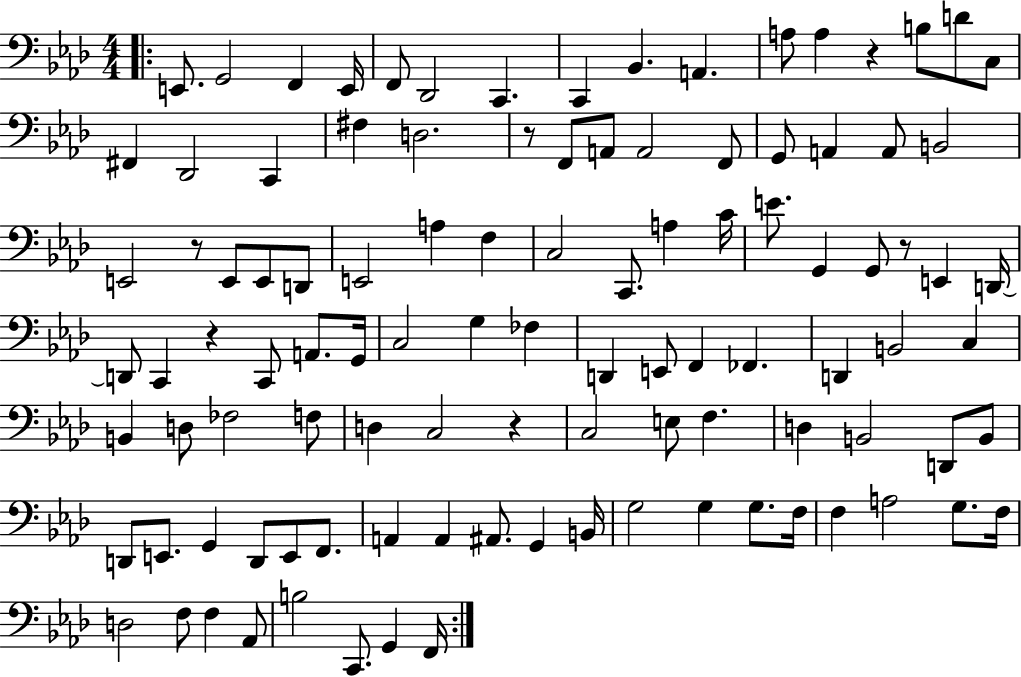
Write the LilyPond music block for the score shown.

{
  \clef bass
  \numericTimeSignature
  \time 4/4
  \key aes \major
  \repeat volta 2 { \bar ".|:" e,8. g,2 f,4 e,16 | f,8 des,2 c,4. | c,4 bes,4. a,4. | a8 a4 r4 b8 d'8 c8 | \break fis,4 des,2 c,4 | fis4 d2. | r8 f,8 a,8 a,2 f,8 | g,8 a,4 a,8 b,2 | \break e,2 r8 e,8 e,8 d,8 | e,2 a4 f4 | c2 c,8. a4 c'16 | e'8. g,4 g,8 r8 e,4 d,16~ | \break d,8 c,4 r4 c,8 a,8. g,16 | c2 g4 fes4 | d,4 e,8 f,4 fes,4. | d,4 b,2 c4 | \break b,4 d8 fes2 f8 | d4 c2 r4 | c2 e8 f4. | d4 b,2 d,8 b,8 | \break d,8 e,8. g,4 d,8 e,8 f,8. | a,4 a,4 ais,8. g,4 b,16 | g2 g4 g8. f16 | f4 a2 g8. f16 | \break d2 f8 f4 aes,8 | b2 c,8. g,4 f,16 | }
}